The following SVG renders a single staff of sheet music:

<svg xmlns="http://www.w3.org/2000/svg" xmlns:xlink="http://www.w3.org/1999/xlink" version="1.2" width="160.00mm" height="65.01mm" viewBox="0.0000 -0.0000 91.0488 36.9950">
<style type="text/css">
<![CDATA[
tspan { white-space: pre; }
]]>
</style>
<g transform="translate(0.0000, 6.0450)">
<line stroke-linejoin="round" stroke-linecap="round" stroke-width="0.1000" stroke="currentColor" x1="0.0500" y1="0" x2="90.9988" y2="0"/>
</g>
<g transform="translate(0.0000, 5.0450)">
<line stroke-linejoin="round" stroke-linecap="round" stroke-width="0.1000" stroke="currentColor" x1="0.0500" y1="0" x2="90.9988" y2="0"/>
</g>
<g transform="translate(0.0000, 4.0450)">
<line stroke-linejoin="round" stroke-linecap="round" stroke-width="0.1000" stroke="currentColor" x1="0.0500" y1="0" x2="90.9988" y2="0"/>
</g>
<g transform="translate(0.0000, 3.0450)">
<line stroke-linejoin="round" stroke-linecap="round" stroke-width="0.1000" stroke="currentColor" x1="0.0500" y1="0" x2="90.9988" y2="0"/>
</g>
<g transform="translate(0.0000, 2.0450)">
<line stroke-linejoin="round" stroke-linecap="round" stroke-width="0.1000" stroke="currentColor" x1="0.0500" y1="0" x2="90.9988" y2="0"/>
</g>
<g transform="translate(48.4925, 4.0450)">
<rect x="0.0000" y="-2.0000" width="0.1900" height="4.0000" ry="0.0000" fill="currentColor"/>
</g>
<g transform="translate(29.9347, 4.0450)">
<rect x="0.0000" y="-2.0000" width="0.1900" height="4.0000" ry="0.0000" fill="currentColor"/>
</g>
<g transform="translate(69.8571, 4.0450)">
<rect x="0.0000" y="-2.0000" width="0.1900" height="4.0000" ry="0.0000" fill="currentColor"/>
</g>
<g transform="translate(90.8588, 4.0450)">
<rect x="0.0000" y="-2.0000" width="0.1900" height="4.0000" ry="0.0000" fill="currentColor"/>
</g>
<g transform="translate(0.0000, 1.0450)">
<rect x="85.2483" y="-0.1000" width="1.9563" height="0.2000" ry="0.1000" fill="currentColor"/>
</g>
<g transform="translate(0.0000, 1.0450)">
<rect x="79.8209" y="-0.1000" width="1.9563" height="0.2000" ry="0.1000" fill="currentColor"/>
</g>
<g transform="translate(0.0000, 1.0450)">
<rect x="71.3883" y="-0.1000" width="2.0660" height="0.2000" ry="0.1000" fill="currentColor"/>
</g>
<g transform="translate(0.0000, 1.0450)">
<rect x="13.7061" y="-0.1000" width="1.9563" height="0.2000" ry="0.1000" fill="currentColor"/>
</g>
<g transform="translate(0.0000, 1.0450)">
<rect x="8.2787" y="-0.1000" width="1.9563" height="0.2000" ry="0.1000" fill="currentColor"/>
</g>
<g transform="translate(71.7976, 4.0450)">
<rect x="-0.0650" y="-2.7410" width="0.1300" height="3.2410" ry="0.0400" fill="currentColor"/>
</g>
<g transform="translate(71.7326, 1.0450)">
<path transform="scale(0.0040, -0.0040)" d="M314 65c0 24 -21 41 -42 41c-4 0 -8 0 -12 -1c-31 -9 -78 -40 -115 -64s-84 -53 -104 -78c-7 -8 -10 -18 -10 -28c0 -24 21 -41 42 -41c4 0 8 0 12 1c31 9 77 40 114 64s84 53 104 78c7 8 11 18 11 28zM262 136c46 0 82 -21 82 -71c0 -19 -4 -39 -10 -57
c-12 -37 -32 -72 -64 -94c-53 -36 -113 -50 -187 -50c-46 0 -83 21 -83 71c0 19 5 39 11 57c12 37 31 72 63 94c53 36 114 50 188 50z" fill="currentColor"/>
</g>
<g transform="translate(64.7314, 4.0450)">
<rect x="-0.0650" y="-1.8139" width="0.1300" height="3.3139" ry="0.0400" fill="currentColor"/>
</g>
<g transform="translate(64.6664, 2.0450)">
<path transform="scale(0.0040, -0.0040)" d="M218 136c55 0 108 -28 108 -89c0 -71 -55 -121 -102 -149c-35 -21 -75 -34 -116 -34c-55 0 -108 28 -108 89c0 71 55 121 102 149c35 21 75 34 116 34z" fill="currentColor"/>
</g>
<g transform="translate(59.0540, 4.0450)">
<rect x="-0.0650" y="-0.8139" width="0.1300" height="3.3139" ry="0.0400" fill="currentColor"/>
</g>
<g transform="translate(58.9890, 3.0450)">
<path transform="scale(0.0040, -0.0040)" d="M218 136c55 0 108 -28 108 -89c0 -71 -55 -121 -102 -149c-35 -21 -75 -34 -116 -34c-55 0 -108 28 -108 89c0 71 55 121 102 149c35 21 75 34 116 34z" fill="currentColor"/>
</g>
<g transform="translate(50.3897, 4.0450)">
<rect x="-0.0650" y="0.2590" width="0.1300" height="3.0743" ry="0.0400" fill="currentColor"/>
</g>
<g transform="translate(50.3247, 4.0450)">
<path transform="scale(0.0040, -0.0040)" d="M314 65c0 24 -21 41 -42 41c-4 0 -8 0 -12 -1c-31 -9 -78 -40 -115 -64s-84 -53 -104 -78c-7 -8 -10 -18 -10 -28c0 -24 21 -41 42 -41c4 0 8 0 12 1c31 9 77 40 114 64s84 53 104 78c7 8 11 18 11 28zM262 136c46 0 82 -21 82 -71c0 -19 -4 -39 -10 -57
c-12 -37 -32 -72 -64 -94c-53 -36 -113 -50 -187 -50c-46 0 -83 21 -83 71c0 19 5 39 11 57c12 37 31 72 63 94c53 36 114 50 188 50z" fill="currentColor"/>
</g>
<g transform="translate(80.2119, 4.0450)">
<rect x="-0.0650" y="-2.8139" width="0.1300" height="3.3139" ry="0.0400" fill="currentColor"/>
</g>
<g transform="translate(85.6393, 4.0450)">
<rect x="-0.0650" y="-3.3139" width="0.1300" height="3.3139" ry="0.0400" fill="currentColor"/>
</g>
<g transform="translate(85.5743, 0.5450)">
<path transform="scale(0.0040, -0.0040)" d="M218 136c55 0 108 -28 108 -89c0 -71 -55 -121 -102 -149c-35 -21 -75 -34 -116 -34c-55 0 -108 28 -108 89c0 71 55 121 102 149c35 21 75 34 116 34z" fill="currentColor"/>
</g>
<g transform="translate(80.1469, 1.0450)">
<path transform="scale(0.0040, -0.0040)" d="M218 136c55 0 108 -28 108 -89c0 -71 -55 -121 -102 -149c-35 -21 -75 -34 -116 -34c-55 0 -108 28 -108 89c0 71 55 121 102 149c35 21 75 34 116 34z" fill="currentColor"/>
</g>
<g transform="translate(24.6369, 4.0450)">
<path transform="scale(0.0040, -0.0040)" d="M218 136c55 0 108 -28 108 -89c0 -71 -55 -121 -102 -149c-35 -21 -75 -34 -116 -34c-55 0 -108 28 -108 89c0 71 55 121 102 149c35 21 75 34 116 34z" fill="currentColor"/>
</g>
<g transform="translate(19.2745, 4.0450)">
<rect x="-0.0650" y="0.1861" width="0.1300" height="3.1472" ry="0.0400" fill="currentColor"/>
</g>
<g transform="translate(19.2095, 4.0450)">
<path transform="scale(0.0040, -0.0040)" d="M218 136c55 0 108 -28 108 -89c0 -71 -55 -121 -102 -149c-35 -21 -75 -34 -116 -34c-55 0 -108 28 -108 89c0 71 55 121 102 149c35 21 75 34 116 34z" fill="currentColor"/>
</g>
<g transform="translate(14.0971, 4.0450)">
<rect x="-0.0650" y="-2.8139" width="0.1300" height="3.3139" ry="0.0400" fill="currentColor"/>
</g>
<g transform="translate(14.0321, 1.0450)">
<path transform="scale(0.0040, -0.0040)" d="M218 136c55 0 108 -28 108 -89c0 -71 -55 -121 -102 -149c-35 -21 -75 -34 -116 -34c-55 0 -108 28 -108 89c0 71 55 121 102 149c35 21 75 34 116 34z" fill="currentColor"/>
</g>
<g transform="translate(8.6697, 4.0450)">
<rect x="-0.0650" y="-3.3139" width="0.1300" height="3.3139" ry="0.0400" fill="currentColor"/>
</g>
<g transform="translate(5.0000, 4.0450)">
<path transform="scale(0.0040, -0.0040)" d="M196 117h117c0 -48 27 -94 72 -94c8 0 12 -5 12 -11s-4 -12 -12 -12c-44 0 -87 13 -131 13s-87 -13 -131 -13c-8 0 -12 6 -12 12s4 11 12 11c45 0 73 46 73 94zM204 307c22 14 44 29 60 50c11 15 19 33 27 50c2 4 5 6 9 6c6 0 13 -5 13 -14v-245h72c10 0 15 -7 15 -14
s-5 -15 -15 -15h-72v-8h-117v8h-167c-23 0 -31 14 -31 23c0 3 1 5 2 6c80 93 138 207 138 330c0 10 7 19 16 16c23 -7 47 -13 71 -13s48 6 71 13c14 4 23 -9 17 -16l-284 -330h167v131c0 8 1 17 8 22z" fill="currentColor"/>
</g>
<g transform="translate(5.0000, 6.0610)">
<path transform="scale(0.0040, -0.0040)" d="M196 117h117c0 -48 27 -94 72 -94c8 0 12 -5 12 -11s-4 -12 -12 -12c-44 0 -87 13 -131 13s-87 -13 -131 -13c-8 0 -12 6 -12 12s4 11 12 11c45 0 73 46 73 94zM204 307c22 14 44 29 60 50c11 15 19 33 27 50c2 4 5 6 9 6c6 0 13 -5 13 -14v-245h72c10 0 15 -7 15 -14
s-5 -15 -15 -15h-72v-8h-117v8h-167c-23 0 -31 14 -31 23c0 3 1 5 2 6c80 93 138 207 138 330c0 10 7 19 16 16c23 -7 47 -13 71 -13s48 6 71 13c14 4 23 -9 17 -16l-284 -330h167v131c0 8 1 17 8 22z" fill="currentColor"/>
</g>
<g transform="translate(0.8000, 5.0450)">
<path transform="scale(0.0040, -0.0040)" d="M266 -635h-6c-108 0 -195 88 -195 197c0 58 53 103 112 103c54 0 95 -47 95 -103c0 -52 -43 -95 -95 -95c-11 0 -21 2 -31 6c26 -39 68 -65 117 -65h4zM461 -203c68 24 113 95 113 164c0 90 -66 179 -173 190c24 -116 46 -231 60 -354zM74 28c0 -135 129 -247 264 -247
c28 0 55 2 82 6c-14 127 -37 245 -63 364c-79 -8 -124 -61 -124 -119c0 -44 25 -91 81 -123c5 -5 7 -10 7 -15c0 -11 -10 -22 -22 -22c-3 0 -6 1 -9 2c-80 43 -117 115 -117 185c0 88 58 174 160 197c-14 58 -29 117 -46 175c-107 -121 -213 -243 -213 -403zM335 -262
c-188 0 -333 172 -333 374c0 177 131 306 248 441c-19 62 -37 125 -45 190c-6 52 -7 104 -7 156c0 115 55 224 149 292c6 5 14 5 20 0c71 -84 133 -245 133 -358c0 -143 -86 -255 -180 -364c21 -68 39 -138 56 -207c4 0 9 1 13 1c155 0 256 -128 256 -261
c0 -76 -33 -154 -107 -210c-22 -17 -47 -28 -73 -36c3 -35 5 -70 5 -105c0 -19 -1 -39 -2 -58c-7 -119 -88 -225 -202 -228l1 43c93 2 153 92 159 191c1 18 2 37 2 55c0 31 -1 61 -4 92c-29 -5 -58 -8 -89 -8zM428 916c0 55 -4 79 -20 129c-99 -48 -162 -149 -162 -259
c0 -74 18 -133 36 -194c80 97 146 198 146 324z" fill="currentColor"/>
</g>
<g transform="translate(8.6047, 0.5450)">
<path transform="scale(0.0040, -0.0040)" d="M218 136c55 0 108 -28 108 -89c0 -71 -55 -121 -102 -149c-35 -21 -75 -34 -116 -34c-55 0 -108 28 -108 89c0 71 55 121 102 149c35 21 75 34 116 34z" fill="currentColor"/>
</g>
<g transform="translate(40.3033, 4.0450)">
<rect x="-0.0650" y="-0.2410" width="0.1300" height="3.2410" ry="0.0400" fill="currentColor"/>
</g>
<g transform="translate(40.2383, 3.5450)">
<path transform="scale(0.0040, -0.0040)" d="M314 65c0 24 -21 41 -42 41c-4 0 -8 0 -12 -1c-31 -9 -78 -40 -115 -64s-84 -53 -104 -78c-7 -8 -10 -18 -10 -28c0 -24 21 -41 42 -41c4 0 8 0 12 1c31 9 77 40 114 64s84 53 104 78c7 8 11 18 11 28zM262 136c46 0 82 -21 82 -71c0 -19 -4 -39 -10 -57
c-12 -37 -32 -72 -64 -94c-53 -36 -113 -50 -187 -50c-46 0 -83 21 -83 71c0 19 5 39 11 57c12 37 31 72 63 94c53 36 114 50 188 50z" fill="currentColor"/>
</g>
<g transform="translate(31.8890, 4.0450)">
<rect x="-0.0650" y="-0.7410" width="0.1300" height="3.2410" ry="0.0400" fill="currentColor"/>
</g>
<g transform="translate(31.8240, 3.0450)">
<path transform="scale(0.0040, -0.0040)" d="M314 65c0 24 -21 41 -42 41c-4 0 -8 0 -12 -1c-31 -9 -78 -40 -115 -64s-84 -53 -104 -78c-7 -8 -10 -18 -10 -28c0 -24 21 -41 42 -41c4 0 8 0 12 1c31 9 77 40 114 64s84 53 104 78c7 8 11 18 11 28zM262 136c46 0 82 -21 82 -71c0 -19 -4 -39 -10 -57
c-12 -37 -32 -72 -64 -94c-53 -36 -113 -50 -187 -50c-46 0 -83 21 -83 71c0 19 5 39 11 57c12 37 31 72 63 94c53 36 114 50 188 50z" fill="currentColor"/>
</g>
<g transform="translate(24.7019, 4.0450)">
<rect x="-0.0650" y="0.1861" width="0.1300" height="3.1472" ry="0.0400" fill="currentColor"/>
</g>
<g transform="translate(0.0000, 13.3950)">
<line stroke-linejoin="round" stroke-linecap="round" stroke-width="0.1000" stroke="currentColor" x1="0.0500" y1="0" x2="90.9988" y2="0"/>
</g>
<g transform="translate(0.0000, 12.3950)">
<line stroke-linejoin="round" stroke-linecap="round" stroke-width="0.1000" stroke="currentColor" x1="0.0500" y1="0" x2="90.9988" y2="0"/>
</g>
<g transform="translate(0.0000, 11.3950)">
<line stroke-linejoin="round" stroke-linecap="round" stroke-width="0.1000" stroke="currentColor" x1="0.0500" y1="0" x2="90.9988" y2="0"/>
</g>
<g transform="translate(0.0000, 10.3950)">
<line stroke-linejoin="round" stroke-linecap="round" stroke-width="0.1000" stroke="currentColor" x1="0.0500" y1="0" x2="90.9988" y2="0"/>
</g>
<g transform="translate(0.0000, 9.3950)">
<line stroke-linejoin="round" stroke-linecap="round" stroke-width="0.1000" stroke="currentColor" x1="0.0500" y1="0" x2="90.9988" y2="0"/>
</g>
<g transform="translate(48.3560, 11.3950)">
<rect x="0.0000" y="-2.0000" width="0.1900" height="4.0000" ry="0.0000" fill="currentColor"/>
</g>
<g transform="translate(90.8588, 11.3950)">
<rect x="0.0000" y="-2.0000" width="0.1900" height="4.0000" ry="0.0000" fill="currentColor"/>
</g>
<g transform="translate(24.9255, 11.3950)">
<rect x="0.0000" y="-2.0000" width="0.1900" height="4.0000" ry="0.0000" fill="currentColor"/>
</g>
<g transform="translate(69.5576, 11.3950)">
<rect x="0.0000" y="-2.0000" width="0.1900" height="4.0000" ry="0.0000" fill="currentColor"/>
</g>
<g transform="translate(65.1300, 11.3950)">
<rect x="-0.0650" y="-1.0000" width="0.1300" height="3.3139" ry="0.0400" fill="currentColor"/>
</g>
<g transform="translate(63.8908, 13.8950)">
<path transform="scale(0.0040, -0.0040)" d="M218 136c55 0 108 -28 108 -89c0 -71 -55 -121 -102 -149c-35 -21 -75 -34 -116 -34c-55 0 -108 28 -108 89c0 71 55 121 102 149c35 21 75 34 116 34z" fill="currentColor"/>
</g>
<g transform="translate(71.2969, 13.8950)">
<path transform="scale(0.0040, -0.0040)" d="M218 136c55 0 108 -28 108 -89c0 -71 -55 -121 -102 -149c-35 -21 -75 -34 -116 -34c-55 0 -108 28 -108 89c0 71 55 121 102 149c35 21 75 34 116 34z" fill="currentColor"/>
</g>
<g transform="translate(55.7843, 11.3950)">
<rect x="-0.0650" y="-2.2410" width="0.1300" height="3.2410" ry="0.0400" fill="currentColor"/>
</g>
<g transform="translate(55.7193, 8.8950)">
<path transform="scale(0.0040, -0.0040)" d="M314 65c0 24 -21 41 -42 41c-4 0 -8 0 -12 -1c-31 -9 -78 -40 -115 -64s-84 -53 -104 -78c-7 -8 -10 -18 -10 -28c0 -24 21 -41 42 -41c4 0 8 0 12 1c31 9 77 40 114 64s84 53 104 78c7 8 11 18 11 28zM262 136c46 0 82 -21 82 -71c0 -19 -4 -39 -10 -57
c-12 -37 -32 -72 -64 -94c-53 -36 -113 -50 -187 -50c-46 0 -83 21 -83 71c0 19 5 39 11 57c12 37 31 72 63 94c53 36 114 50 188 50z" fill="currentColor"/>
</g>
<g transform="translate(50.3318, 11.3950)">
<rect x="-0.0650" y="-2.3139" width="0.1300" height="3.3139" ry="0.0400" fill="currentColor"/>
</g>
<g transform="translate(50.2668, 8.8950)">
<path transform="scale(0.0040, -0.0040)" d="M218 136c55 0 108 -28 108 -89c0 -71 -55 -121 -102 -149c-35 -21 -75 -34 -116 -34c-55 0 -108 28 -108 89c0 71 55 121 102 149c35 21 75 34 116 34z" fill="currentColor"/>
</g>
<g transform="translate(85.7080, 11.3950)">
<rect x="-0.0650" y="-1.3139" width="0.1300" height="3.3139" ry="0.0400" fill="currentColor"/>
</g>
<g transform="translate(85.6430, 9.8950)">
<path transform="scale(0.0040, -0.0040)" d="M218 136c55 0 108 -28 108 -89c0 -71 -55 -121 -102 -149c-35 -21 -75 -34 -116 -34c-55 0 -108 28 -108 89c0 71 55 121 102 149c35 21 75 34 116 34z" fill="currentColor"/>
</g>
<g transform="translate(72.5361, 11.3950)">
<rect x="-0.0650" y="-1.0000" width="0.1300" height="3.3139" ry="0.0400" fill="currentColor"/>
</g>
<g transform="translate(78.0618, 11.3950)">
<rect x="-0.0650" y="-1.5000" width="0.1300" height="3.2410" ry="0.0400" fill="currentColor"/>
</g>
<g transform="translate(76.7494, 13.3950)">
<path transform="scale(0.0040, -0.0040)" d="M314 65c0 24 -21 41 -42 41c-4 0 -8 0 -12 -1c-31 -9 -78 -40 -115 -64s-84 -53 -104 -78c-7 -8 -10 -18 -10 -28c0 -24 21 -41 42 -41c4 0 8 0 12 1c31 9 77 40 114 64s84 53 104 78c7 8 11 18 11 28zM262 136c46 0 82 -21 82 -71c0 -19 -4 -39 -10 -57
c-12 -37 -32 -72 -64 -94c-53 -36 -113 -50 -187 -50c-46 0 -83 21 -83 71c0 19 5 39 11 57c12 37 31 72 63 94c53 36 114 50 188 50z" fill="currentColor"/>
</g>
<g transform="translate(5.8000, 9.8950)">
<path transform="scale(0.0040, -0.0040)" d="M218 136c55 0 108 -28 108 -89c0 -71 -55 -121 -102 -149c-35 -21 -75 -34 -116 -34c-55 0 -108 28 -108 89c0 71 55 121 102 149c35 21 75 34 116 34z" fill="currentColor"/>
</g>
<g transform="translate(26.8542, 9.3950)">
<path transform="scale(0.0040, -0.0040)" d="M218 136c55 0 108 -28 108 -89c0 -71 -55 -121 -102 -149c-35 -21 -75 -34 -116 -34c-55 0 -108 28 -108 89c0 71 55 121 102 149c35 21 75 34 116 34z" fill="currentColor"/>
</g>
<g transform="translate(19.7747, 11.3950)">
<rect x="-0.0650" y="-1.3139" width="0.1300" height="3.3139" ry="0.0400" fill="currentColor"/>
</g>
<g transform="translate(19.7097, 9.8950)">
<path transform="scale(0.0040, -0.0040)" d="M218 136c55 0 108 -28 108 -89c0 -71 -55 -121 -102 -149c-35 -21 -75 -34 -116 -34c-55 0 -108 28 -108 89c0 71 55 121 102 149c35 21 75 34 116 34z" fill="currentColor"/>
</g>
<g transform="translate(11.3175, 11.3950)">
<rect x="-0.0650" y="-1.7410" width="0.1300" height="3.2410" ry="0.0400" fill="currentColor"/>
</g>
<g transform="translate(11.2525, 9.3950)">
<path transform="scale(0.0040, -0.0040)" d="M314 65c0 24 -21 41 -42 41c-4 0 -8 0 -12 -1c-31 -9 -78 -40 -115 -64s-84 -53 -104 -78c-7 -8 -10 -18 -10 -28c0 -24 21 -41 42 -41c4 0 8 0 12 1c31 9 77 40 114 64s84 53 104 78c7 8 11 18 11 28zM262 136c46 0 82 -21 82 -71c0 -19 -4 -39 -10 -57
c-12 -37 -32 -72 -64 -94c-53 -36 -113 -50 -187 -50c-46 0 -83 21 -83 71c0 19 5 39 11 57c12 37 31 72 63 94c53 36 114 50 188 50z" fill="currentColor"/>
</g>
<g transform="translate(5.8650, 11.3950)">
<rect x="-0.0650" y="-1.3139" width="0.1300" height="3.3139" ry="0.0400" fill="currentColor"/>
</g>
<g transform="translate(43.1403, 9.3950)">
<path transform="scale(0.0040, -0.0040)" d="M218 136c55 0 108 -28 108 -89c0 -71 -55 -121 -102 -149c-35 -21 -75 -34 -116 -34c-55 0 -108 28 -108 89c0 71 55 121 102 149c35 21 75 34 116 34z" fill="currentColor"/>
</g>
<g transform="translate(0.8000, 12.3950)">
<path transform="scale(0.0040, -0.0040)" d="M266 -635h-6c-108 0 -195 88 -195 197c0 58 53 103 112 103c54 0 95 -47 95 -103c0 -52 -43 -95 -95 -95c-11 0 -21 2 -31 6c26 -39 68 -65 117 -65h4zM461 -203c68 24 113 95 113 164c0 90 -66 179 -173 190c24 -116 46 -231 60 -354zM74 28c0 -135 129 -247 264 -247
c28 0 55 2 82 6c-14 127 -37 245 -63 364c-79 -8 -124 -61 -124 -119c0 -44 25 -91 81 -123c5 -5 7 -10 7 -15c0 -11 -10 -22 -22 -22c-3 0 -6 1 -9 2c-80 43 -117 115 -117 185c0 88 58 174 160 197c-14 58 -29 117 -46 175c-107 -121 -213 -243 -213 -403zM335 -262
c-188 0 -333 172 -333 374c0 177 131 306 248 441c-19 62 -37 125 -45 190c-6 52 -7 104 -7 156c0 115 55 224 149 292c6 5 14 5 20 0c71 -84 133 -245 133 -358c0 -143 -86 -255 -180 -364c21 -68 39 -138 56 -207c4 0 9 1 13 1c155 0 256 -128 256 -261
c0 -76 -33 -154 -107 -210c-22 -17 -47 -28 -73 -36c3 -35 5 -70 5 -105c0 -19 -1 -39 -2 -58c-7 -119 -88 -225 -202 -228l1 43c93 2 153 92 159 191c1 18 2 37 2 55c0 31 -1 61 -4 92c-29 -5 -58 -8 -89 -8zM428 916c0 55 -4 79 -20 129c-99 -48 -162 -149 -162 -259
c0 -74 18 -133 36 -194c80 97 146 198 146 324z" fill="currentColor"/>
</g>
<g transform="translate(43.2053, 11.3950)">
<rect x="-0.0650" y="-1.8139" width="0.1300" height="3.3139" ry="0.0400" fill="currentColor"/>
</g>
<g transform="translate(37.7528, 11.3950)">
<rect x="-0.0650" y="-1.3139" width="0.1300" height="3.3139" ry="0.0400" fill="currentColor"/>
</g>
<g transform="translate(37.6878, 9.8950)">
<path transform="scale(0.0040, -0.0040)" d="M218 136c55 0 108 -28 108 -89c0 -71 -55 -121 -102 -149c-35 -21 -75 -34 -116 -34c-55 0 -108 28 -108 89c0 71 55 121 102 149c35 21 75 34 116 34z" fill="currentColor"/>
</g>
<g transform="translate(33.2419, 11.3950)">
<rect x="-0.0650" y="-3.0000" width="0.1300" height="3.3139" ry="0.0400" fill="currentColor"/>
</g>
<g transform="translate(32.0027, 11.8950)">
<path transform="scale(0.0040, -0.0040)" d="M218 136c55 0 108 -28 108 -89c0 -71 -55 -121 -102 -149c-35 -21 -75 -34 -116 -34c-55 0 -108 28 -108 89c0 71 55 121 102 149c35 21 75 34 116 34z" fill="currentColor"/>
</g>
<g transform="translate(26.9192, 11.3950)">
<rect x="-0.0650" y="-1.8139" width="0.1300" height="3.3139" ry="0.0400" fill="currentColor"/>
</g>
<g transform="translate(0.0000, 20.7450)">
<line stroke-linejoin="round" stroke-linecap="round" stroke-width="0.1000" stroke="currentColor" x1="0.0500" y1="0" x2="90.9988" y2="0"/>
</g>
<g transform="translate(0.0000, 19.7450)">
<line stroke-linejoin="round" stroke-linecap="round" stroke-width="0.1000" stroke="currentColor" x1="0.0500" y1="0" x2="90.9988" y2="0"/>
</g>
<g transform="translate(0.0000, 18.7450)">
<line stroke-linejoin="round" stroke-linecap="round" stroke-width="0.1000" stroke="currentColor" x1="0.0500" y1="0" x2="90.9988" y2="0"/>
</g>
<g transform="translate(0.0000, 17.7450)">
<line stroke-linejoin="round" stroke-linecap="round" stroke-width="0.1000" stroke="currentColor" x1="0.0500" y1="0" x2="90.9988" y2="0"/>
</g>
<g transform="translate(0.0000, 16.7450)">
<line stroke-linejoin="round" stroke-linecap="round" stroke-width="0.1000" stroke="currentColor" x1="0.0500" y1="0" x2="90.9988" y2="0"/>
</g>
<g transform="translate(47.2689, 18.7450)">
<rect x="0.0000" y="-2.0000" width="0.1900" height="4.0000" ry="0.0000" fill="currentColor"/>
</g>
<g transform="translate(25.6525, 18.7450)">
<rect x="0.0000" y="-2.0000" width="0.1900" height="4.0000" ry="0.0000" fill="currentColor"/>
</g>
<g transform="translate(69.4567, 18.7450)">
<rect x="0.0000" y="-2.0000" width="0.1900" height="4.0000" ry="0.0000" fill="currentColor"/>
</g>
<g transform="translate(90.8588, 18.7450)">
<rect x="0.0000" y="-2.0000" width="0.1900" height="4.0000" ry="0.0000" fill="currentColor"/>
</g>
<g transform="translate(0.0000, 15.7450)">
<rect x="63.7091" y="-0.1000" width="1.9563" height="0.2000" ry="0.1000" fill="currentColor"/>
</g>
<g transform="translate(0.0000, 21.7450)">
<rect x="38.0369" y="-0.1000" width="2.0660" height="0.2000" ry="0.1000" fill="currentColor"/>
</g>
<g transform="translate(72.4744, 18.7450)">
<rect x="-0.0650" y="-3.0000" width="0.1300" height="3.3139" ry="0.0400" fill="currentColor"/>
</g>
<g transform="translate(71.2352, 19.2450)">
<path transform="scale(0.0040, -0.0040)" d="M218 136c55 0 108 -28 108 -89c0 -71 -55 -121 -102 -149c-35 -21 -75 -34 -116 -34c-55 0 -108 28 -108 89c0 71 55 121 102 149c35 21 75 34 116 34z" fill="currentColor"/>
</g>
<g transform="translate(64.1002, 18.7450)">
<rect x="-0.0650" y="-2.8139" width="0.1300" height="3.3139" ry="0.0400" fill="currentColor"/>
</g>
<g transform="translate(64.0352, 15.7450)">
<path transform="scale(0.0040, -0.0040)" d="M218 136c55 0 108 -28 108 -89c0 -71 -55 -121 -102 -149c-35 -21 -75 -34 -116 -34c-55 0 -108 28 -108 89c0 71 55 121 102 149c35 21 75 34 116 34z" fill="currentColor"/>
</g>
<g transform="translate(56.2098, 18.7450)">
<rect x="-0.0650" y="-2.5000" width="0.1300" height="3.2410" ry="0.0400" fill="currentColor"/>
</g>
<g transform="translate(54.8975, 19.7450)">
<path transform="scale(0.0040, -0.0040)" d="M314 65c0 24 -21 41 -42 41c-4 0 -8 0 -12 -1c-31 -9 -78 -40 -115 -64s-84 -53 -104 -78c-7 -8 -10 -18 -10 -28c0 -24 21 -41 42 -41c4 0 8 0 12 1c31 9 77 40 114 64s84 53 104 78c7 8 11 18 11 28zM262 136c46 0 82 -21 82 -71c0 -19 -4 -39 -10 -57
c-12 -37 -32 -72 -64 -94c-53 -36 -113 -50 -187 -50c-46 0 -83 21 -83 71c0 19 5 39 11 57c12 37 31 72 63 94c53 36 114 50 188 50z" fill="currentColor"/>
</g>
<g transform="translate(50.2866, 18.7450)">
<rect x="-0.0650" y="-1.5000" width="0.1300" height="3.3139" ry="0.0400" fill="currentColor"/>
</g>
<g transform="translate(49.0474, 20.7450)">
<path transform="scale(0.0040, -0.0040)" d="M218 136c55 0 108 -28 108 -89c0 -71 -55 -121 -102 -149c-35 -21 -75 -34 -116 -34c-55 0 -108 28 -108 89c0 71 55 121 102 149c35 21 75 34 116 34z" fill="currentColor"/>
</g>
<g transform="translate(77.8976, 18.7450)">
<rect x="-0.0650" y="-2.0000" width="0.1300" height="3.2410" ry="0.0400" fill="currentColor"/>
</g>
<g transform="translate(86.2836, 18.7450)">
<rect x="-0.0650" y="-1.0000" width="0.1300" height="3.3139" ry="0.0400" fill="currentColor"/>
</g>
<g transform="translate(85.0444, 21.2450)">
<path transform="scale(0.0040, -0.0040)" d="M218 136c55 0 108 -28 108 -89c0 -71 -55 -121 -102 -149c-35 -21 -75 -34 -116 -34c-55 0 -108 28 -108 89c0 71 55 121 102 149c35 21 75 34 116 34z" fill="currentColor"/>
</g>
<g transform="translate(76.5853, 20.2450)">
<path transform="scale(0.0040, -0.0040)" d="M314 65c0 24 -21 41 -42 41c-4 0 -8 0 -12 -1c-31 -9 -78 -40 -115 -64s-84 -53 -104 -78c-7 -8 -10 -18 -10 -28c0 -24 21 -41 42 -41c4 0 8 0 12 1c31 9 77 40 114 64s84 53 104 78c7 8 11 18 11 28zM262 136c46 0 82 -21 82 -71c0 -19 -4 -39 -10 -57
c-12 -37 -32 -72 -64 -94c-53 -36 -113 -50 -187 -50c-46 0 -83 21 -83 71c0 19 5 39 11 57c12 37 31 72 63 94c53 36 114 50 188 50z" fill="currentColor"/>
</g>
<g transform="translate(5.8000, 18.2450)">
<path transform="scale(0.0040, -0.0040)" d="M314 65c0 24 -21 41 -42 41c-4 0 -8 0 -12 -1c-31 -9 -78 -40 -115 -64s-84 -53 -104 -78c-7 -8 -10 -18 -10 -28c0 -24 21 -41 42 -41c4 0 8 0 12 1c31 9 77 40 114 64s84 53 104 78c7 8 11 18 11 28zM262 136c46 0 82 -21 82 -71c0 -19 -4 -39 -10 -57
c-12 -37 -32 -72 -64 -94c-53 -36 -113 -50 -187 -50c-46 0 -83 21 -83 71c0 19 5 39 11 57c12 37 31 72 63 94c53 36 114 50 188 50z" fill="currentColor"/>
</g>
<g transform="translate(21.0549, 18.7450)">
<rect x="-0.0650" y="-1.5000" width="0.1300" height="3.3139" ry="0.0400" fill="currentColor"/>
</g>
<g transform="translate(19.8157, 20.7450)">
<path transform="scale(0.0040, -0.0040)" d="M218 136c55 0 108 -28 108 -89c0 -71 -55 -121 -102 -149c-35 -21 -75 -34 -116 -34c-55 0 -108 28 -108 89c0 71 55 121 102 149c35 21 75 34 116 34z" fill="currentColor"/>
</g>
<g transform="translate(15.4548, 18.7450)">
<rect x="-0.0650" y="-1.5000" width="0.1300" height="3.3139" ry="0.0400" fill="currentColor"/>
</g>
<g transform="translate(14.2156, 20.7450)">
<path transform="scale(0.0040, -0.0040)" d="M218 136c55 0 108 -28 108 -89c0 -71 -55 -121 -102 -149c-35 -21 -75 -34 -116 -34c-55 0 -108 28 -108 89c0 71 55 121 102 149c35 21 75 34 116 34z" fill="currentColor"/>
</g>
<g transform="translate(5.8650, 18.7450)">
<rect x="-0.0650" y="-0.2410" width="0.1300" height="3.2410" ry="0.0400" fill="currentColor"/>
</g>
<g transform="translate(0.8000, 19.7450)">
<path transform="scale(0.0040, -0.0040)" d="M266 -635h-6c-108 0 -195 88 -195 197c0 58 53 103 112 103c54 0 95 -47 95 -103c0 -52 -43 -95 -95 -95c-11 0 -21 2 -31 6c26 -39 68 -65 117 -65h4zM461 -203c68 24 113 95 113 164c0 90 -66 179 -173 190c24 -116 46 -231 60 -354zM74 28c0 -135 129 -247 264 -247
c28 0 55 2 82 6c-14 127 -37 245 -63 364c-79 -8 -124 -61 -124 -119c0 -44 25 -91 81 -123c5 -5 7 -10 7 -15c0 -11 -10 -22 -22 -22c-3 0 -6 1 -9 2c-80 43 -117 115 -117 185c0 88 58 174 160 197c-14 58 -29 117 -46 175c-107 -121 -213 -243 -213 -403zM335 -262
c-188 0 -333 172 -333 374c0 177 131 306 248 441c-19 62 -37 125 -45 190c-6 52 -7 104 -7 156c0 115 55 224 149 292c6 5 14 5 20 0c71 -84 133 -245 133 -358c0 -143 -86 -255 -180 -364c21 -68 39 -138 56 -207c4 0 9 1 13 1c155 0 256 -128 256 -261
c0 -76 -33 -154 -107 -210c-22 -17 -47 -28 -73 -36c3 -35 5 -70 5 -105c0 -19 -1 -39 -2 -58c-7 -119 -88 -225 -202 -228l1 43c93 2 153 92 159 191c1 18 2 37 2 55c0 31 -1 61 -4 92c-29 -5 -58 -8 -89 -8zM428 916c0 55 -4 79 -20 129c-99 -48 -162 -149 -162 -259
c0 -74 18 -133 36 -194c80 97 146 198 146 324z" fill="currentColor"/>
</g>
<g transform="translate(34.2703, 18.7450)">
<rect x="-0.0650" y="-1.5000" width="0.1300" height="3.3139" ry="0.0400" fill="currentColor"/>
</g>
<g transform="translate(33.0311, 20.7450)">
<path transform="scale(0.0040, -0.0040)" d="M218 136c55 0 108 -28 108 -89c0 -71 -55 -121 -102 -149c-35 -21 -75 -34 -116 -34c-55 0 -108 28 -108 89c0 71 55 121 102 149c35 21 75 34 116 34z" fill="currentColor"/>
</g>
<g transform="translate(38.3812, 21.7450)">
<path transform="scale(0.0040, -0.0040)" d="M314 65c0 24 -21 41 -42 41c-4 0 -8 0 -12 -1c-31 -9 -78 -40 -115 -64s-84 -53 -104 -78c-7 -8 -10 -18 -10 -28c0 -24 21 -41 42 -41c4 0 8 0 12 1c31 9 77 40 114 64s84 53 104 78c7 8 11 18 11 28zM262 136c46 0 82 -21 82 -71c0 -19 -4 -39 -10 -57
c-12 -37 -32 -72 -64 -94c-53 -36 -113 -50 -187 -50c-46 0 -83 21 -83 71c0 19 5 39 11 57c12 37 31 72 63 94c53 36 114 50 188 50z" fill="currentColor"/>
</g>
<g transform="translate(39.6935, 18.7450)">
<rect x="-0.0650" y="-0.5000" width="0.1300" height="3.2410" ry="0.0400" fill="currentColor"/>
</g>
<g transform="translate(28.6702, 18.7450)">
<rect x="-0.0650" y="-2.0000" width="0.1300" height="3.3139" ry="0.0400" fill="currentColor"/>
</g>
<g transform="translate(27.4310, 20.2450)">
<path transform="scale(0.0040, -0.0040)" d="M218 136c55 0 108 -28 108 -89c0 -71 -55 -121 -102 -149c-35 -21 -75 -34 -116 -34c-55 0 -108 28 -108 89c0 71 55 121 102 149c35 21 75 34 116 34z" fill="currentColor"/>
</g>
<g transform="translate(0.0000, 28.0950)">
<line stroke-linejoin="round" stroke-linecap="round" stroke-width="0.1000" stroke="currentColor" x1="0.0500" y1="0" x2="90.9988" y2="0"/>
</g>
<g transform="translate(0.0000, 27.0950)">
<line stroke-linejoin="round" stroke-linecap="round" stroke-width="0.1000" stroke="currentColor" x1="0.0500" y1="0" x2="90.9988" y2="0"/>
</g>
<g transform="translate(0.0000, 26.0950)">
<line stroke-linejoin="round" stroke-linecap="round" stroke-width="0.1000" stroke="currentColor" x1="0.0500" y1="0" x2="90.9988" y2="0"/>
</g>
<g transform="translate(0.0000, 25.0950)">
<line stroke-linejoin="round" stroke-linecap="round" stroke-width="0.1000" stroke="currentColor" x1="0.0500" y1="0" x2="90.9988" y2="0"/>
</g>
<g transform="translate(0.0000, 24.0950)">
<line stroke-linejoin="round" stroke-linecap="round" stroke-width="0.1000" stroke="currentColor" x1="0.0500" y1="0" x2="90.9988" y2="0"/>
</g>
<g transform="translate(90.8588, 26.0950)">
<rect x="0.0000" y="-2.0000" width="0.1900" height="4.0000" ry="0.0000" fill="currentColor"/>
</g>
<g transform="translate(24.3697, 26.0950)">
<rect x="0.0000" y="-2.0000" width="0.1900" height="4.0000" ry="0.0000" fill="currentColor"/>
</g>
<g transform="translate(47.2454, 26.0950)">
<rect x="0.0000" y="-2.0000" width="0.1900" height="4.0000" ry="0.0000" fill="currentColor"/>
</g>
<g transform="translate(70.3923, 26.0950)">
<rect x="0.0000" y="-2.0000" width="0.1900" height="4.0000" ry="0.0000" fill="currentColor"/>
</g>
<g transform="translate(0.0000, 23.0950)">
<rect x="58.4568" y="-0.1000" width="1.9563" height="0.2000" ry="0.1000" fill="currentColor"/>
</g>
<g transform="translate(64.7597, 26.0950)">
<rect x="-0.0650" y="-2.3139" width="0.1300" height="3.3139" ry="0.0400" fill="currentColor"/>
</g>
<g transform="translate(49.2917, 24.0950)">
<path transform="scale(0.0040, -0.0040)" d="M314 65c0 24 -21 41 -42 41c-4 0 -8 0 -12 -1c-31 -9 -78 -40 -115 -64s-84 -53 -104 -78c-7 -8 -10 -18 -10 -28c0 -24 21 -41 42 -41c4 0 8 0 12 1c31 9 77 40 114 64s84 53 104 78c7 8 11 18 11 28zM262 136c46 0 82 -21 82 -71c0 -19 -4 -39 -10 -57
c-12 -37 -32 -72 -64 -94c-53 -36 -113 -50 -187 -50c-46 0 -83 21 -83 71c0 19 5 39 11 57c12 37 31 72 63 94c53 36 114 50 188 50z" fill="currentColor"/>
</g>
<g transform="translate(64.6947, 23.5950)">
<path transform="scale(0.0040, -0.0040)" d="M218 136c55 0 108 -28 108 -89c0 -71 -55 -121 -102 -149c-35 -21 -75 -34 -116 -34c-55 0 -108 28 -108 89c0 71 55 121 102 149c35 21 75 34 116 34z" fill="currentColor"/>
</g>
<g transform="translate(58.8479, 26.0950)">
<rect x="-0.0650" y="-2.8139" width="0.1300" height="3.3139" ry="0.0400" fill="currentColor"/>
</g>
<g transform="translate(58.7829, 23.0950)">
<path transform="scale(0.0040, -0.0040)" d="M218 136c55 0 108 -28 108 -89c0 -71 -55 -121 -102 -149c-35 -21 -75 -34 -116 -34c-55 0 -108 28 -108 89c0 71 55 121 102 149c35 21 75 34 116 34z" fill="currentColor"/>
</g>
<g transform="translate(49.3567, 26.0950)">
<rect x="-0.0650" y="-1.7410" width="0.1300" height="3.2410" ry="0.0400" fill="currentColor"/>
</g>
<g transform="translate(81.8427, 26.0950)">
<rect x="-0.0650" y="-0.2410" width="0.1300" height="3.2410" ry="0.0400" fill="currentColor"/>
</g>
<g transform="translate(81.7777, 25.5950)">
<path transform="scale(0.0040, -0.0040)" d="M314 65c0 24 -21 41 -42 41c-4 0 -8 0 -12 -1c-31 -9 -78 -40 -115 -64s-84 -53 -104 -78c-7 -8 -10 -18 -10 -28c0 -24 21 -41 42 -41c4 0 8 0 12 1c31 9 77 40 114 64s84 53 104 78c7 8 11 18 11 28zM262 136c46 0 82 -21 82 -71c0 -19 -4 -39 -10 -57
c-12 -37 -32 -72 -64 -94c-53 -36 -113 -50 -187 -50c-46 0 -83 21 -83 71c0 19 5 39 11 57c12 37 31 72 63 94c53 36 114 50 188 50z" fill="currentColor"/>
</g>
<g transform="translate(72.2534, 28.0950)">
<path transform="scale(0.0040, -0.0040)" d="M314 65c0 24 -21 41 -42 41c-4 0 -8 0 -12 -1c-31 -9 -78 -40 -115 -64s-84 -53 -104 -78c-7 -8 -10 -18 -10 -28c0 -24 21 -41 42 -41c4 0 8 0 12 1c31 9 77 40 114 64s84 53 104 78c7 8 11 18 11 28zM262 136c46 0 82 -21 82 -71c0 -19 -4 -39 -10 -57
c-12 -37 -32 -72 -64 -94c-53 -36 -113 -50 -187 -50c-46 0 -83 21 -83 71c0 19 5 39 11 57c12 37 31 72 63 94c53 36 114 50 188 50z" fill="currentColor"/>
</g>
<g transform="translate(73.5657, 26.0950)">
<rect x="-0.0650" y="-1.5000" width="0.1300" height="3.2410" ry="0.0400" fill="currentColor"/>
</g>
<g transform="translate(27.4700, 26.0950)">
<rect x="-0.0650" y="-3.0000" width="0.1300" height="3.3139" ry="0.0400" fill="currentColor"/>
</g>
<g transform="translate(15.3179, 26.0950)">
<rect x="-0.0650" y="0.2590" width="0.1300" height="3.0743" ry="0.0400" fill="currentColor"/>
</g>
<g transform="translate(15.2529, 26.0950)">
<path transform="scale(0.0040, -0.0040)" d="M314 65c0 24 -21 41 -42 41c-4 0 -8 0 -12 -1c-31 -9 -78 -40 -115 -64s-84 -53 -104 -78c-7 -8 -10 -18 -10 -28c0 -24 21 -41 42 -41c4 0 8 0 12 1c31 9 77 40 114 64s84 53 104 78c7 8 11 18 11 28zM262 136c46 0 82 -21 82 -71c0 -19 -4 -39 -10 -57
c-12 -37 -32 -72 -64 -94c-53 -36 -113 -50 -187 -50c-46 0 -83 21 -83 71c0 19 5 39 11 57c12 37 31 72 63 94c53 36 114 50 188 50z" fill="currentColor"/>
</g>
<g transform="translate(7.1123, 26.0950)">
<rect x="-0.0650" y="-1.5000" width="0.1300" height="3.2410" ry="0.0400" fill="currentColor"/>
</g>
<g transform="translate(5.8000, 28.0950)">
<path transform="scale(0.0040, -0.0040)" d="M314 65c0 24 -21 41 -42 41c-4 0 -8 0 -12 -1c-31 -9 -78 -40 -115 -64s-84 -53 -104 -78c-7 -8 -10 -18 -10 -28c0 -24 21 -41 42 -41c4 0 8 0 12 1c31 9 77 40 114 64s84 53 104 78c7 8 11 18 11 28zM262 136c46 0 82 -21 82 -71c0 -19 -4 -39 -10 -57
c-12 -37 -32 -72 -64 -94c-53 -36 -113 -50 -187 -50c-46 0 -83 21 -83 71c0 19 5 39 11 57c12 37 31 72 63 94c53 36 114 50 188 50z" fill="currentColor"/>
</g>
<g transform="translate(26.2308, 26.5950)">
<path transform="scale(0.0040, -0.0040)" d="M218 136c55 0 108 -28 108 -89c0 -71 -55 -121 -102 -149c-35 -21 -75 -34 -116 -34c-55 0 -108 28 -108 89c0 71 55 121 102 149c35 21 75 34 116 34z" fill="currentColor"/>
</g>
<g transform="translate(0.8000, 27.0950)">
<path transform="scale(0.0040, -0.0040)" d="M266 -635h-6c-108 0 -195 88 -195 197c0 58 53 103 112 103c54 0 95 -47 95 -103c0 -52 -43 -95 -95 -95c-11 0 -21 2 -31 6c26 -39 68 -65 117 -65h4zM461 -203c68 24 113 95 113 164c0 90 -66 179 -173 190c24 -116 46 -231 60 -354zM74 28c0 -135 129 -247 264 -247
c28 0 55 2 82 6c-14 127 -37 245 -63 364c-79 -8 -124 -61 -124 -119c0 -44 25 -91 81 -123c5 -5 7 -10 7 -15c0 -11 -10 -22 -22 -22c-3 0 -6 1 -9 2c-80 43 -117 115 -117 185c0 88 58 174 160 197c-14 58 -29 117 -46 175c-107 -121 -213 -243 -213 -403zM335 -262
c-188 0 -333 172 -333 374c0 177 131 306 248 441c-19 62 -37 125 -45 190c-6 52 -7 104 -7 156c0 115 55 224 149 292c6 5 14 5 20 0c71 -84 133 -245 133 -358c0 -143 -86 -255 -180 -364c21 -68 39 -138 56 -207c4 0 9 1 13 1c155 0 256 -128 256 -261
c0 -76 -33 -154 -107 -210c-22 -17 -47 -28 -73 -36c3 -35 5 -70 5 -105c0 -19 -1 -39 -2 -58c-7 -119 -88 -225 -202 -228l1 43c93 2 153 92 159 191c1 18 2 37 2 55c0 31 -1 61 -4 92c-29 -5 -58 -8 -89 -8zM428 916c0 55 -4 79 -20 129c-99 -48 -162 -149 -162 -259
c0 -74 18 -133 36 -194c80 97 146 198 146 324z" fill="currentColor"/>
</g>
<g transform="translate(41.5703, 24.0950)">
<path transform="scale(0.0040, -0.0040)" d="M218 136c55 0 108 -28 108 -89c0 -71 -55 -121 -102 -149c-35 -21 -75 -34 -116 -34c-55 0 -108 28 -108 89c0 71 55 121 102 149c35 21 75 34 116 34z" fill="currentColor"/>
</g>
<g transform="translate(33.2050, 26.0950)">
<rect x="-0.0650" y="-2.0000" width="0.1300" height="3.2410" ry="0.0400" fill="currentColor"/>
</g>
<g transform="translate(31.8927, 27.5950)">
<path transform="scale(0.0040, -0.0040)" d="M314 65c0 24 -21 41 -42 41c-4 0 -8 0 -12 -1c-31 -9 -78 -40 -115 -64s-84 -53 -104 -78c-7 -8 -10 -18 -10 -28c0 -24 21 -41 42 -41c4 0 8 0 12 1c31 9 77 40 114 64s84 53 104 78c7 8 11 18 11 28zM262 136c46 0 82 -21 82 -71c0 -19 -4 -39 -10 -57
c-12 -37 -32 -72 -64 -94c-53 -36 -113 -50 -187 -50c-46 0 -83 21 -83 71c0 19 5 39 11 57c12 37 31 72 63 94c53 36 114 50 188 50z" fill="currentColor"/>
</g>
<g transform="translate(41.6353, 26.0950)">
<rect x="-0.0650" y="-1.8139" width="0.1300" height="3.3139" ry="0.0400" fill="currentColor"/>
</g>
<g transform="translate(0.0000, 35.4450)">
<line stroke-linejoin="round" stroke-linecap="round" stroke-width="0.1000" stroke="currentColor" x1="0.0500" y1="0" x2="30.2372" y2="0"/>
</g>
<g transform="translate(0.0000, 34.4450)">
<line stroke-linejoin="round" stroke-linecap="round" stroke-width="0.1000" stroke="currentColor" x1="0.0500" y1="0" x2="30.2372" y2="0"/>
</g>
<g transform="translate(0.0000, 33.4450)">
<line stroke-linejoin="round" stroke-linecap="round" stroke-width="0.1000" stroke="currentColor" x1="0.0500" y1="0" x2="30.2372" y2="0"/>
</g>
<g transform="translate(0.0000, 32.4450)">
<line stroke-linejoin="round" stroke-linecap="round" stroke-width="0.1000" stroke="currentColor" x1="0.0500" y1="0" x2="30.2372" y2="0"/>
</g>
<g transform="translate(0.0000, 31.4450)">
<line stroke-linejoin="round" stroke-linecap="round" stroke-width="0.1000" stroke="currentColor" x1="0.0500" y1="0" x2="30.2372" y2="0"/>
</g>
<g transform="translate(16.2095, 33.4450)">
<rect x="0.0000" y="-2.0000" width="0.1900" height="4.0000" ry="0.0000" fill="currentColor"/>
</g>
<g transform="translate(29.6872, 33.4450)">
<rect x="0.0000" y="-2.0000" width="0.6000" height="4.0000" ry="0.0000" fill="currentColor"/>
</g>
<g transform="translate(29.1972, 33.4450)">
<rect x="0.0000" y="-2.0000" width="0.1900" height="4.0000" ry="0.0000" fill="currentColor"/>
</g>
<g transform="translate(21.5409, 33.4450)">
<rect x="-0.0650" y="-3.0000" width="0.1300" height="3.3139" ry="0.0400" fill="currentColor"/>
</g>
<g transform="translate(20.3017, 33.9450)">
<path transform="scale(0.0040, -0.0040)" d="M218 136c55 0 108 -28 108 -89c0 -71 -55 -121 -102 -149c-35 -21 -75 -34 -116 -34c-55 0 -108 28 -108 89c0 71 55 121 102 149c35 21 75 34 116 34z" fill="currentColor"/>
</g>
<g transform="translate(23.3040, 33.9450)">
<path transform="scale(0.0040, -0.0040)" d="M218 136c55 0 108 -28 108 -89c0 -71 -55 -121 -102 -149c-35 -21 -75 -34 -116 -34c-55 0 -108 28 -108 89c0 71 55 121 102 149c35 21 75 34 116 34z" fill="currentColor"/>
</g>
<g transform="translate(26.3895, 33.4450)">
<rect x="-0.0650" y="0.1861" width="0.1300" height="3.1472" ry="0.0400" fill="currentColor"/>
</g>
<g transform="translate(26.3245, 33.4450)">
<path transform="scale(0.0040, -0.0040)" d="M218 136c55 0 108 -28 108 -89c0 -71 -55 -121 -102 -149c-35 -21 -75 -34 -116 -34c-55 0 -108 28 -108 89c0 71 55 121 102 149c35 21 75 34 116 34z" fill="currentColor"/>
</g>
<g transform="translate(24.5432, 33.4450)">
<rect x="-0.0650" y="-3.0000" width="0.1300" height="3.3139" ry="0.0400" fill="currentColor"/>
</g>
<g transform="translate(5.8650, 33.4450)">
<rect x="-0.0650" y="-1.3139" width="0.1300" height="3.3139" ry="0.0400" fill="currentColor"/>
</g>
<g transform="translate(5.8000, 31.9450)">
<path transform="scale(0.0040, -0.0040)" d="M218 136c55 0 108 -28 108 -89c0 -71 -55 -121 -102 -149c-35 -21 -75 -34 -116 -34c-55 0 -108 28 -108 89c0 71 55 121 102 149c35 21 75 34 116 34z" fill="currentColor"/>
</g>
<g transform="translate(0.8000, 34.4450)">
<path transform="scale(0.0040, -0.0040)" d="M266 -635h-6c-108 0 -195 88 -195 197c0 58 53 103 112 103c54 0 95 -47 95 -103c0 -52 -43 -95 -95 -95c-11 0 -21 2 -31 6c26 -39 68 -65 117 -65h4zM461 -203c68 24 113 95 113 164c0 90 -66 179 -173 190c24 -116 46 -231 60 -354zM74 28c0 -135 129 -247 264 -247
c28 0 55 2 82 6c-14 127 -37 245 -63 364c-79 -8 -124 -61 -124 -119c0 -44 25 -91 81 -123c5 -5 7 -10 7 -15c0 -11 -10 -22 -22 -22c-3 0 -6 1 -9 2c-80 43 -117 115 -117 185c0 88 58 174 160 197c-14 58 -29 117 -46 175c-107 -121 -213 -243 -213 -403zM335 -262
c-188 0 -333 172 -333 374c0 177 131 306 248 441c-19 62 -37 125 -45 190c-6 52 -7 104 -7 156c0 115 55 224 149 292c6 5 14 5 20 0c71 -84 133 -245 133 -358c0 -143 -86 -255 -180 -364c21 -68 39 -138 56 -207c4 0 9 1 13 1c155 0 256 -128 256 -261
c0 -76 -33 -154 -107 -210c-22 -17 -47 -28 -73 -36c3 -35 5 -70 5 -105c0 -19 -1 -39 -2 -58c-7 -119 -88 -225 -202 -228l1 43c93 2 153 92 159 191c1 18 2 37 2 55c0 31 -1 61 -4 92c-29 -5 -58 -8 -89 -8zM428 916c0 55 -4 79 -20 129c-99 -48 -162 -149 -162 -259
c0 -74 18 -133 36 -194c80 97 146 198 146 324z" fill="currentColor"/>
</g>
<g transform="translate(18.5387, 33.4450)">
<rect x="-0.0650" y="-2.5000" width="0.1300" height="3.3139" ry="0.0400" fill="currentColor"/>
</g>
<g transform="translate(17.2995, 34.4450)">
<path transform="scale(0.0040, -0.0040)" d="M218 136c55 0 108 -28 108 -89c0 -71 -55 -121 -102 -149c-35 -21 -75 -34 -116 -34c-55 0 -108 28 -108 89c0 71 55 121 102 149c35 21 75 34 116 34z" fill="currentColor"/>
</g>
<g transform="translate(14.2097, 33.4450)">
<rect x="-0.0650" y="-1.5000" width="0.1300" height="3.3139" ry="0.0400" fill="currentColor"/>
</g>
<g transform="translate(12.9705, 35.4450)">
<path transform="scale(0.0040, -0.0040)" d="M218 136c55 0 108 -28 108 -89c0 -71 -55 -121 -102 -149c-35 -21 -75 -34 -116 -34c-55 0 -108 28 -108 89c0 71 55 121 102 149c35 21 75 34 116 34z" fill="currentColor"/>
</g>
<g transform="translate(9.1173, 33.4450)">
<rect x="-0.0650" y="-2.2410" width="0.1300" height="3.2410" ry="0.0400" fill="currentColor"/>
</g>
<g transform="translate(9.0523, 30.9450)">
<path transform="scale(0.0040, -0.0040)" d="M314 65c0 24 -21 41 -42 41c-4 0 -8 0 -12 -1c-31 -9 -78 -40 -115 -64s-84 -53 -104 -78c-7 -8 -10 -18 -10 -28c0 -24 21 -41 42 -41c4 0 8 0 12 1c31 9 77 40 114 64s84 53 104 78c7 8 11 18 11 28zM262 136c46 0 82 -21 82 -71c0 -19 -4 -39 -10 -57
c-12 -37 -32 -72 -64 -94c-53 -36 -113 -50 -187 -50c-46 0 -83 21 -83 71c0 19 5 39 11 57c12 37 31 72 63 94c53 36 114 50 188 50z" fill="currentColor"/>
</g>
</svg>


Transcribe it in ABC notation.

X:1
T:
M:4/4
L:1/8
K:C
b2 a2 B2 B2 | d4 c4 | B4 d2 f2 | a4 a2 b2 |
e2 f4 e2 | f2 A2 e2 f2 | g2 g4 D2 | D2 E4 e2 |
c4 E2 E2 | F2 E2 C4 | E2 G4 a2 | A2 F4 D2 |
E4 B4 | A2 F4 f2 | f4 a2 g2 | E4 c4 |
e2 g4 E2 | G2 A2 A2 B2 |]